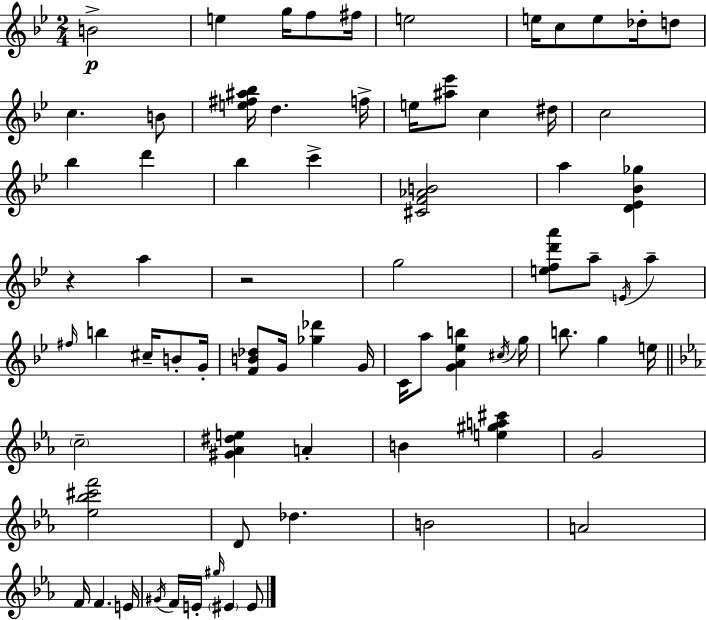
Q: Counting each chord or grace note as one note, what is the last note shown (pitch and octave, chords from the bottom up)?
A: E#4